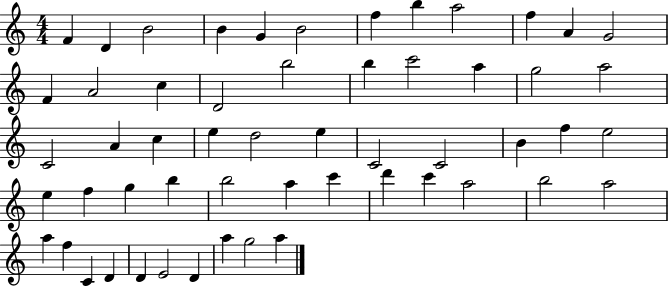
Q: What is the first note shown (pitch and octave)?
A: F4